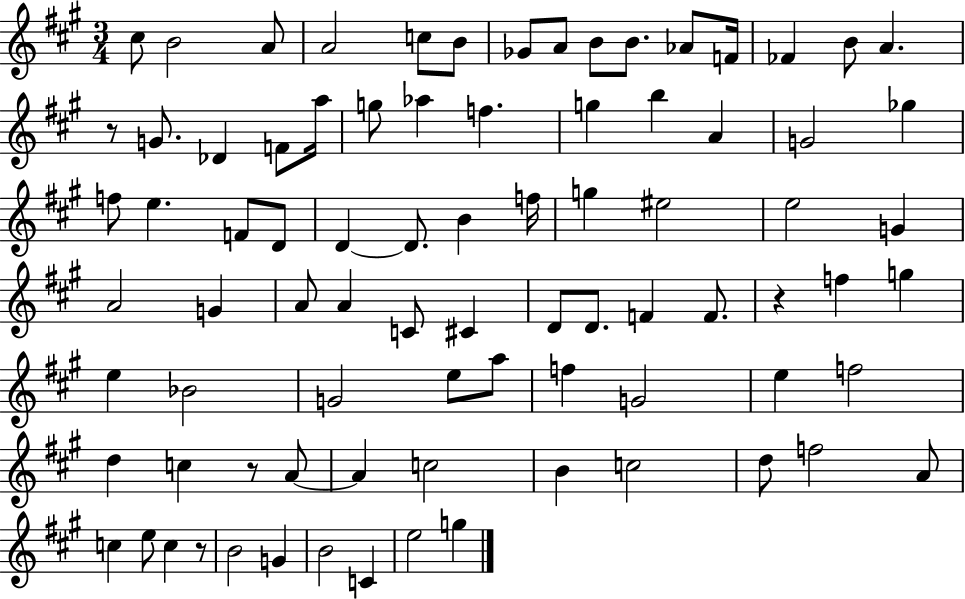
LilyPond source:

{
  \clef treble
  \numericTimeSignature
  \time 3/4
  \key a \major
  cis''8 b'2 a'8 | a'2 c''8 b'8 | ges'8 a'8 b'8 b'8. aes'8 f'16 | fes'4 b'8 a'4. | \break r8 g'8. des'4 f'8 a''16 | g''8 aes''4 f''4. | g''4 b''4 a'4 | g'2 ges''4 | \break f''8 e''4. f'8 d'8 | d'4~ d'8. b'4 f''16 | g''4 eis''2 | e''2 g'4 | \break a'2 g'4 | a'8 a'4 c'8 cis'4 | d'8 d'8. f'4 f'8. | r4 f''4 g''4 | \break e''4 bes'2 | g'2 e''8 a''8 | f''4 g'2 | e''4 f''2 | \break d''4 c''4 r8 a'8~ | a'4 c''2 | b'4 c''2 | d''8 f''2 a'8 | \break c''4 e''8 c''4 r8 | b'2 g'4 | b'2 c'4 | e''2 g''4 | \break \bar "|."
}